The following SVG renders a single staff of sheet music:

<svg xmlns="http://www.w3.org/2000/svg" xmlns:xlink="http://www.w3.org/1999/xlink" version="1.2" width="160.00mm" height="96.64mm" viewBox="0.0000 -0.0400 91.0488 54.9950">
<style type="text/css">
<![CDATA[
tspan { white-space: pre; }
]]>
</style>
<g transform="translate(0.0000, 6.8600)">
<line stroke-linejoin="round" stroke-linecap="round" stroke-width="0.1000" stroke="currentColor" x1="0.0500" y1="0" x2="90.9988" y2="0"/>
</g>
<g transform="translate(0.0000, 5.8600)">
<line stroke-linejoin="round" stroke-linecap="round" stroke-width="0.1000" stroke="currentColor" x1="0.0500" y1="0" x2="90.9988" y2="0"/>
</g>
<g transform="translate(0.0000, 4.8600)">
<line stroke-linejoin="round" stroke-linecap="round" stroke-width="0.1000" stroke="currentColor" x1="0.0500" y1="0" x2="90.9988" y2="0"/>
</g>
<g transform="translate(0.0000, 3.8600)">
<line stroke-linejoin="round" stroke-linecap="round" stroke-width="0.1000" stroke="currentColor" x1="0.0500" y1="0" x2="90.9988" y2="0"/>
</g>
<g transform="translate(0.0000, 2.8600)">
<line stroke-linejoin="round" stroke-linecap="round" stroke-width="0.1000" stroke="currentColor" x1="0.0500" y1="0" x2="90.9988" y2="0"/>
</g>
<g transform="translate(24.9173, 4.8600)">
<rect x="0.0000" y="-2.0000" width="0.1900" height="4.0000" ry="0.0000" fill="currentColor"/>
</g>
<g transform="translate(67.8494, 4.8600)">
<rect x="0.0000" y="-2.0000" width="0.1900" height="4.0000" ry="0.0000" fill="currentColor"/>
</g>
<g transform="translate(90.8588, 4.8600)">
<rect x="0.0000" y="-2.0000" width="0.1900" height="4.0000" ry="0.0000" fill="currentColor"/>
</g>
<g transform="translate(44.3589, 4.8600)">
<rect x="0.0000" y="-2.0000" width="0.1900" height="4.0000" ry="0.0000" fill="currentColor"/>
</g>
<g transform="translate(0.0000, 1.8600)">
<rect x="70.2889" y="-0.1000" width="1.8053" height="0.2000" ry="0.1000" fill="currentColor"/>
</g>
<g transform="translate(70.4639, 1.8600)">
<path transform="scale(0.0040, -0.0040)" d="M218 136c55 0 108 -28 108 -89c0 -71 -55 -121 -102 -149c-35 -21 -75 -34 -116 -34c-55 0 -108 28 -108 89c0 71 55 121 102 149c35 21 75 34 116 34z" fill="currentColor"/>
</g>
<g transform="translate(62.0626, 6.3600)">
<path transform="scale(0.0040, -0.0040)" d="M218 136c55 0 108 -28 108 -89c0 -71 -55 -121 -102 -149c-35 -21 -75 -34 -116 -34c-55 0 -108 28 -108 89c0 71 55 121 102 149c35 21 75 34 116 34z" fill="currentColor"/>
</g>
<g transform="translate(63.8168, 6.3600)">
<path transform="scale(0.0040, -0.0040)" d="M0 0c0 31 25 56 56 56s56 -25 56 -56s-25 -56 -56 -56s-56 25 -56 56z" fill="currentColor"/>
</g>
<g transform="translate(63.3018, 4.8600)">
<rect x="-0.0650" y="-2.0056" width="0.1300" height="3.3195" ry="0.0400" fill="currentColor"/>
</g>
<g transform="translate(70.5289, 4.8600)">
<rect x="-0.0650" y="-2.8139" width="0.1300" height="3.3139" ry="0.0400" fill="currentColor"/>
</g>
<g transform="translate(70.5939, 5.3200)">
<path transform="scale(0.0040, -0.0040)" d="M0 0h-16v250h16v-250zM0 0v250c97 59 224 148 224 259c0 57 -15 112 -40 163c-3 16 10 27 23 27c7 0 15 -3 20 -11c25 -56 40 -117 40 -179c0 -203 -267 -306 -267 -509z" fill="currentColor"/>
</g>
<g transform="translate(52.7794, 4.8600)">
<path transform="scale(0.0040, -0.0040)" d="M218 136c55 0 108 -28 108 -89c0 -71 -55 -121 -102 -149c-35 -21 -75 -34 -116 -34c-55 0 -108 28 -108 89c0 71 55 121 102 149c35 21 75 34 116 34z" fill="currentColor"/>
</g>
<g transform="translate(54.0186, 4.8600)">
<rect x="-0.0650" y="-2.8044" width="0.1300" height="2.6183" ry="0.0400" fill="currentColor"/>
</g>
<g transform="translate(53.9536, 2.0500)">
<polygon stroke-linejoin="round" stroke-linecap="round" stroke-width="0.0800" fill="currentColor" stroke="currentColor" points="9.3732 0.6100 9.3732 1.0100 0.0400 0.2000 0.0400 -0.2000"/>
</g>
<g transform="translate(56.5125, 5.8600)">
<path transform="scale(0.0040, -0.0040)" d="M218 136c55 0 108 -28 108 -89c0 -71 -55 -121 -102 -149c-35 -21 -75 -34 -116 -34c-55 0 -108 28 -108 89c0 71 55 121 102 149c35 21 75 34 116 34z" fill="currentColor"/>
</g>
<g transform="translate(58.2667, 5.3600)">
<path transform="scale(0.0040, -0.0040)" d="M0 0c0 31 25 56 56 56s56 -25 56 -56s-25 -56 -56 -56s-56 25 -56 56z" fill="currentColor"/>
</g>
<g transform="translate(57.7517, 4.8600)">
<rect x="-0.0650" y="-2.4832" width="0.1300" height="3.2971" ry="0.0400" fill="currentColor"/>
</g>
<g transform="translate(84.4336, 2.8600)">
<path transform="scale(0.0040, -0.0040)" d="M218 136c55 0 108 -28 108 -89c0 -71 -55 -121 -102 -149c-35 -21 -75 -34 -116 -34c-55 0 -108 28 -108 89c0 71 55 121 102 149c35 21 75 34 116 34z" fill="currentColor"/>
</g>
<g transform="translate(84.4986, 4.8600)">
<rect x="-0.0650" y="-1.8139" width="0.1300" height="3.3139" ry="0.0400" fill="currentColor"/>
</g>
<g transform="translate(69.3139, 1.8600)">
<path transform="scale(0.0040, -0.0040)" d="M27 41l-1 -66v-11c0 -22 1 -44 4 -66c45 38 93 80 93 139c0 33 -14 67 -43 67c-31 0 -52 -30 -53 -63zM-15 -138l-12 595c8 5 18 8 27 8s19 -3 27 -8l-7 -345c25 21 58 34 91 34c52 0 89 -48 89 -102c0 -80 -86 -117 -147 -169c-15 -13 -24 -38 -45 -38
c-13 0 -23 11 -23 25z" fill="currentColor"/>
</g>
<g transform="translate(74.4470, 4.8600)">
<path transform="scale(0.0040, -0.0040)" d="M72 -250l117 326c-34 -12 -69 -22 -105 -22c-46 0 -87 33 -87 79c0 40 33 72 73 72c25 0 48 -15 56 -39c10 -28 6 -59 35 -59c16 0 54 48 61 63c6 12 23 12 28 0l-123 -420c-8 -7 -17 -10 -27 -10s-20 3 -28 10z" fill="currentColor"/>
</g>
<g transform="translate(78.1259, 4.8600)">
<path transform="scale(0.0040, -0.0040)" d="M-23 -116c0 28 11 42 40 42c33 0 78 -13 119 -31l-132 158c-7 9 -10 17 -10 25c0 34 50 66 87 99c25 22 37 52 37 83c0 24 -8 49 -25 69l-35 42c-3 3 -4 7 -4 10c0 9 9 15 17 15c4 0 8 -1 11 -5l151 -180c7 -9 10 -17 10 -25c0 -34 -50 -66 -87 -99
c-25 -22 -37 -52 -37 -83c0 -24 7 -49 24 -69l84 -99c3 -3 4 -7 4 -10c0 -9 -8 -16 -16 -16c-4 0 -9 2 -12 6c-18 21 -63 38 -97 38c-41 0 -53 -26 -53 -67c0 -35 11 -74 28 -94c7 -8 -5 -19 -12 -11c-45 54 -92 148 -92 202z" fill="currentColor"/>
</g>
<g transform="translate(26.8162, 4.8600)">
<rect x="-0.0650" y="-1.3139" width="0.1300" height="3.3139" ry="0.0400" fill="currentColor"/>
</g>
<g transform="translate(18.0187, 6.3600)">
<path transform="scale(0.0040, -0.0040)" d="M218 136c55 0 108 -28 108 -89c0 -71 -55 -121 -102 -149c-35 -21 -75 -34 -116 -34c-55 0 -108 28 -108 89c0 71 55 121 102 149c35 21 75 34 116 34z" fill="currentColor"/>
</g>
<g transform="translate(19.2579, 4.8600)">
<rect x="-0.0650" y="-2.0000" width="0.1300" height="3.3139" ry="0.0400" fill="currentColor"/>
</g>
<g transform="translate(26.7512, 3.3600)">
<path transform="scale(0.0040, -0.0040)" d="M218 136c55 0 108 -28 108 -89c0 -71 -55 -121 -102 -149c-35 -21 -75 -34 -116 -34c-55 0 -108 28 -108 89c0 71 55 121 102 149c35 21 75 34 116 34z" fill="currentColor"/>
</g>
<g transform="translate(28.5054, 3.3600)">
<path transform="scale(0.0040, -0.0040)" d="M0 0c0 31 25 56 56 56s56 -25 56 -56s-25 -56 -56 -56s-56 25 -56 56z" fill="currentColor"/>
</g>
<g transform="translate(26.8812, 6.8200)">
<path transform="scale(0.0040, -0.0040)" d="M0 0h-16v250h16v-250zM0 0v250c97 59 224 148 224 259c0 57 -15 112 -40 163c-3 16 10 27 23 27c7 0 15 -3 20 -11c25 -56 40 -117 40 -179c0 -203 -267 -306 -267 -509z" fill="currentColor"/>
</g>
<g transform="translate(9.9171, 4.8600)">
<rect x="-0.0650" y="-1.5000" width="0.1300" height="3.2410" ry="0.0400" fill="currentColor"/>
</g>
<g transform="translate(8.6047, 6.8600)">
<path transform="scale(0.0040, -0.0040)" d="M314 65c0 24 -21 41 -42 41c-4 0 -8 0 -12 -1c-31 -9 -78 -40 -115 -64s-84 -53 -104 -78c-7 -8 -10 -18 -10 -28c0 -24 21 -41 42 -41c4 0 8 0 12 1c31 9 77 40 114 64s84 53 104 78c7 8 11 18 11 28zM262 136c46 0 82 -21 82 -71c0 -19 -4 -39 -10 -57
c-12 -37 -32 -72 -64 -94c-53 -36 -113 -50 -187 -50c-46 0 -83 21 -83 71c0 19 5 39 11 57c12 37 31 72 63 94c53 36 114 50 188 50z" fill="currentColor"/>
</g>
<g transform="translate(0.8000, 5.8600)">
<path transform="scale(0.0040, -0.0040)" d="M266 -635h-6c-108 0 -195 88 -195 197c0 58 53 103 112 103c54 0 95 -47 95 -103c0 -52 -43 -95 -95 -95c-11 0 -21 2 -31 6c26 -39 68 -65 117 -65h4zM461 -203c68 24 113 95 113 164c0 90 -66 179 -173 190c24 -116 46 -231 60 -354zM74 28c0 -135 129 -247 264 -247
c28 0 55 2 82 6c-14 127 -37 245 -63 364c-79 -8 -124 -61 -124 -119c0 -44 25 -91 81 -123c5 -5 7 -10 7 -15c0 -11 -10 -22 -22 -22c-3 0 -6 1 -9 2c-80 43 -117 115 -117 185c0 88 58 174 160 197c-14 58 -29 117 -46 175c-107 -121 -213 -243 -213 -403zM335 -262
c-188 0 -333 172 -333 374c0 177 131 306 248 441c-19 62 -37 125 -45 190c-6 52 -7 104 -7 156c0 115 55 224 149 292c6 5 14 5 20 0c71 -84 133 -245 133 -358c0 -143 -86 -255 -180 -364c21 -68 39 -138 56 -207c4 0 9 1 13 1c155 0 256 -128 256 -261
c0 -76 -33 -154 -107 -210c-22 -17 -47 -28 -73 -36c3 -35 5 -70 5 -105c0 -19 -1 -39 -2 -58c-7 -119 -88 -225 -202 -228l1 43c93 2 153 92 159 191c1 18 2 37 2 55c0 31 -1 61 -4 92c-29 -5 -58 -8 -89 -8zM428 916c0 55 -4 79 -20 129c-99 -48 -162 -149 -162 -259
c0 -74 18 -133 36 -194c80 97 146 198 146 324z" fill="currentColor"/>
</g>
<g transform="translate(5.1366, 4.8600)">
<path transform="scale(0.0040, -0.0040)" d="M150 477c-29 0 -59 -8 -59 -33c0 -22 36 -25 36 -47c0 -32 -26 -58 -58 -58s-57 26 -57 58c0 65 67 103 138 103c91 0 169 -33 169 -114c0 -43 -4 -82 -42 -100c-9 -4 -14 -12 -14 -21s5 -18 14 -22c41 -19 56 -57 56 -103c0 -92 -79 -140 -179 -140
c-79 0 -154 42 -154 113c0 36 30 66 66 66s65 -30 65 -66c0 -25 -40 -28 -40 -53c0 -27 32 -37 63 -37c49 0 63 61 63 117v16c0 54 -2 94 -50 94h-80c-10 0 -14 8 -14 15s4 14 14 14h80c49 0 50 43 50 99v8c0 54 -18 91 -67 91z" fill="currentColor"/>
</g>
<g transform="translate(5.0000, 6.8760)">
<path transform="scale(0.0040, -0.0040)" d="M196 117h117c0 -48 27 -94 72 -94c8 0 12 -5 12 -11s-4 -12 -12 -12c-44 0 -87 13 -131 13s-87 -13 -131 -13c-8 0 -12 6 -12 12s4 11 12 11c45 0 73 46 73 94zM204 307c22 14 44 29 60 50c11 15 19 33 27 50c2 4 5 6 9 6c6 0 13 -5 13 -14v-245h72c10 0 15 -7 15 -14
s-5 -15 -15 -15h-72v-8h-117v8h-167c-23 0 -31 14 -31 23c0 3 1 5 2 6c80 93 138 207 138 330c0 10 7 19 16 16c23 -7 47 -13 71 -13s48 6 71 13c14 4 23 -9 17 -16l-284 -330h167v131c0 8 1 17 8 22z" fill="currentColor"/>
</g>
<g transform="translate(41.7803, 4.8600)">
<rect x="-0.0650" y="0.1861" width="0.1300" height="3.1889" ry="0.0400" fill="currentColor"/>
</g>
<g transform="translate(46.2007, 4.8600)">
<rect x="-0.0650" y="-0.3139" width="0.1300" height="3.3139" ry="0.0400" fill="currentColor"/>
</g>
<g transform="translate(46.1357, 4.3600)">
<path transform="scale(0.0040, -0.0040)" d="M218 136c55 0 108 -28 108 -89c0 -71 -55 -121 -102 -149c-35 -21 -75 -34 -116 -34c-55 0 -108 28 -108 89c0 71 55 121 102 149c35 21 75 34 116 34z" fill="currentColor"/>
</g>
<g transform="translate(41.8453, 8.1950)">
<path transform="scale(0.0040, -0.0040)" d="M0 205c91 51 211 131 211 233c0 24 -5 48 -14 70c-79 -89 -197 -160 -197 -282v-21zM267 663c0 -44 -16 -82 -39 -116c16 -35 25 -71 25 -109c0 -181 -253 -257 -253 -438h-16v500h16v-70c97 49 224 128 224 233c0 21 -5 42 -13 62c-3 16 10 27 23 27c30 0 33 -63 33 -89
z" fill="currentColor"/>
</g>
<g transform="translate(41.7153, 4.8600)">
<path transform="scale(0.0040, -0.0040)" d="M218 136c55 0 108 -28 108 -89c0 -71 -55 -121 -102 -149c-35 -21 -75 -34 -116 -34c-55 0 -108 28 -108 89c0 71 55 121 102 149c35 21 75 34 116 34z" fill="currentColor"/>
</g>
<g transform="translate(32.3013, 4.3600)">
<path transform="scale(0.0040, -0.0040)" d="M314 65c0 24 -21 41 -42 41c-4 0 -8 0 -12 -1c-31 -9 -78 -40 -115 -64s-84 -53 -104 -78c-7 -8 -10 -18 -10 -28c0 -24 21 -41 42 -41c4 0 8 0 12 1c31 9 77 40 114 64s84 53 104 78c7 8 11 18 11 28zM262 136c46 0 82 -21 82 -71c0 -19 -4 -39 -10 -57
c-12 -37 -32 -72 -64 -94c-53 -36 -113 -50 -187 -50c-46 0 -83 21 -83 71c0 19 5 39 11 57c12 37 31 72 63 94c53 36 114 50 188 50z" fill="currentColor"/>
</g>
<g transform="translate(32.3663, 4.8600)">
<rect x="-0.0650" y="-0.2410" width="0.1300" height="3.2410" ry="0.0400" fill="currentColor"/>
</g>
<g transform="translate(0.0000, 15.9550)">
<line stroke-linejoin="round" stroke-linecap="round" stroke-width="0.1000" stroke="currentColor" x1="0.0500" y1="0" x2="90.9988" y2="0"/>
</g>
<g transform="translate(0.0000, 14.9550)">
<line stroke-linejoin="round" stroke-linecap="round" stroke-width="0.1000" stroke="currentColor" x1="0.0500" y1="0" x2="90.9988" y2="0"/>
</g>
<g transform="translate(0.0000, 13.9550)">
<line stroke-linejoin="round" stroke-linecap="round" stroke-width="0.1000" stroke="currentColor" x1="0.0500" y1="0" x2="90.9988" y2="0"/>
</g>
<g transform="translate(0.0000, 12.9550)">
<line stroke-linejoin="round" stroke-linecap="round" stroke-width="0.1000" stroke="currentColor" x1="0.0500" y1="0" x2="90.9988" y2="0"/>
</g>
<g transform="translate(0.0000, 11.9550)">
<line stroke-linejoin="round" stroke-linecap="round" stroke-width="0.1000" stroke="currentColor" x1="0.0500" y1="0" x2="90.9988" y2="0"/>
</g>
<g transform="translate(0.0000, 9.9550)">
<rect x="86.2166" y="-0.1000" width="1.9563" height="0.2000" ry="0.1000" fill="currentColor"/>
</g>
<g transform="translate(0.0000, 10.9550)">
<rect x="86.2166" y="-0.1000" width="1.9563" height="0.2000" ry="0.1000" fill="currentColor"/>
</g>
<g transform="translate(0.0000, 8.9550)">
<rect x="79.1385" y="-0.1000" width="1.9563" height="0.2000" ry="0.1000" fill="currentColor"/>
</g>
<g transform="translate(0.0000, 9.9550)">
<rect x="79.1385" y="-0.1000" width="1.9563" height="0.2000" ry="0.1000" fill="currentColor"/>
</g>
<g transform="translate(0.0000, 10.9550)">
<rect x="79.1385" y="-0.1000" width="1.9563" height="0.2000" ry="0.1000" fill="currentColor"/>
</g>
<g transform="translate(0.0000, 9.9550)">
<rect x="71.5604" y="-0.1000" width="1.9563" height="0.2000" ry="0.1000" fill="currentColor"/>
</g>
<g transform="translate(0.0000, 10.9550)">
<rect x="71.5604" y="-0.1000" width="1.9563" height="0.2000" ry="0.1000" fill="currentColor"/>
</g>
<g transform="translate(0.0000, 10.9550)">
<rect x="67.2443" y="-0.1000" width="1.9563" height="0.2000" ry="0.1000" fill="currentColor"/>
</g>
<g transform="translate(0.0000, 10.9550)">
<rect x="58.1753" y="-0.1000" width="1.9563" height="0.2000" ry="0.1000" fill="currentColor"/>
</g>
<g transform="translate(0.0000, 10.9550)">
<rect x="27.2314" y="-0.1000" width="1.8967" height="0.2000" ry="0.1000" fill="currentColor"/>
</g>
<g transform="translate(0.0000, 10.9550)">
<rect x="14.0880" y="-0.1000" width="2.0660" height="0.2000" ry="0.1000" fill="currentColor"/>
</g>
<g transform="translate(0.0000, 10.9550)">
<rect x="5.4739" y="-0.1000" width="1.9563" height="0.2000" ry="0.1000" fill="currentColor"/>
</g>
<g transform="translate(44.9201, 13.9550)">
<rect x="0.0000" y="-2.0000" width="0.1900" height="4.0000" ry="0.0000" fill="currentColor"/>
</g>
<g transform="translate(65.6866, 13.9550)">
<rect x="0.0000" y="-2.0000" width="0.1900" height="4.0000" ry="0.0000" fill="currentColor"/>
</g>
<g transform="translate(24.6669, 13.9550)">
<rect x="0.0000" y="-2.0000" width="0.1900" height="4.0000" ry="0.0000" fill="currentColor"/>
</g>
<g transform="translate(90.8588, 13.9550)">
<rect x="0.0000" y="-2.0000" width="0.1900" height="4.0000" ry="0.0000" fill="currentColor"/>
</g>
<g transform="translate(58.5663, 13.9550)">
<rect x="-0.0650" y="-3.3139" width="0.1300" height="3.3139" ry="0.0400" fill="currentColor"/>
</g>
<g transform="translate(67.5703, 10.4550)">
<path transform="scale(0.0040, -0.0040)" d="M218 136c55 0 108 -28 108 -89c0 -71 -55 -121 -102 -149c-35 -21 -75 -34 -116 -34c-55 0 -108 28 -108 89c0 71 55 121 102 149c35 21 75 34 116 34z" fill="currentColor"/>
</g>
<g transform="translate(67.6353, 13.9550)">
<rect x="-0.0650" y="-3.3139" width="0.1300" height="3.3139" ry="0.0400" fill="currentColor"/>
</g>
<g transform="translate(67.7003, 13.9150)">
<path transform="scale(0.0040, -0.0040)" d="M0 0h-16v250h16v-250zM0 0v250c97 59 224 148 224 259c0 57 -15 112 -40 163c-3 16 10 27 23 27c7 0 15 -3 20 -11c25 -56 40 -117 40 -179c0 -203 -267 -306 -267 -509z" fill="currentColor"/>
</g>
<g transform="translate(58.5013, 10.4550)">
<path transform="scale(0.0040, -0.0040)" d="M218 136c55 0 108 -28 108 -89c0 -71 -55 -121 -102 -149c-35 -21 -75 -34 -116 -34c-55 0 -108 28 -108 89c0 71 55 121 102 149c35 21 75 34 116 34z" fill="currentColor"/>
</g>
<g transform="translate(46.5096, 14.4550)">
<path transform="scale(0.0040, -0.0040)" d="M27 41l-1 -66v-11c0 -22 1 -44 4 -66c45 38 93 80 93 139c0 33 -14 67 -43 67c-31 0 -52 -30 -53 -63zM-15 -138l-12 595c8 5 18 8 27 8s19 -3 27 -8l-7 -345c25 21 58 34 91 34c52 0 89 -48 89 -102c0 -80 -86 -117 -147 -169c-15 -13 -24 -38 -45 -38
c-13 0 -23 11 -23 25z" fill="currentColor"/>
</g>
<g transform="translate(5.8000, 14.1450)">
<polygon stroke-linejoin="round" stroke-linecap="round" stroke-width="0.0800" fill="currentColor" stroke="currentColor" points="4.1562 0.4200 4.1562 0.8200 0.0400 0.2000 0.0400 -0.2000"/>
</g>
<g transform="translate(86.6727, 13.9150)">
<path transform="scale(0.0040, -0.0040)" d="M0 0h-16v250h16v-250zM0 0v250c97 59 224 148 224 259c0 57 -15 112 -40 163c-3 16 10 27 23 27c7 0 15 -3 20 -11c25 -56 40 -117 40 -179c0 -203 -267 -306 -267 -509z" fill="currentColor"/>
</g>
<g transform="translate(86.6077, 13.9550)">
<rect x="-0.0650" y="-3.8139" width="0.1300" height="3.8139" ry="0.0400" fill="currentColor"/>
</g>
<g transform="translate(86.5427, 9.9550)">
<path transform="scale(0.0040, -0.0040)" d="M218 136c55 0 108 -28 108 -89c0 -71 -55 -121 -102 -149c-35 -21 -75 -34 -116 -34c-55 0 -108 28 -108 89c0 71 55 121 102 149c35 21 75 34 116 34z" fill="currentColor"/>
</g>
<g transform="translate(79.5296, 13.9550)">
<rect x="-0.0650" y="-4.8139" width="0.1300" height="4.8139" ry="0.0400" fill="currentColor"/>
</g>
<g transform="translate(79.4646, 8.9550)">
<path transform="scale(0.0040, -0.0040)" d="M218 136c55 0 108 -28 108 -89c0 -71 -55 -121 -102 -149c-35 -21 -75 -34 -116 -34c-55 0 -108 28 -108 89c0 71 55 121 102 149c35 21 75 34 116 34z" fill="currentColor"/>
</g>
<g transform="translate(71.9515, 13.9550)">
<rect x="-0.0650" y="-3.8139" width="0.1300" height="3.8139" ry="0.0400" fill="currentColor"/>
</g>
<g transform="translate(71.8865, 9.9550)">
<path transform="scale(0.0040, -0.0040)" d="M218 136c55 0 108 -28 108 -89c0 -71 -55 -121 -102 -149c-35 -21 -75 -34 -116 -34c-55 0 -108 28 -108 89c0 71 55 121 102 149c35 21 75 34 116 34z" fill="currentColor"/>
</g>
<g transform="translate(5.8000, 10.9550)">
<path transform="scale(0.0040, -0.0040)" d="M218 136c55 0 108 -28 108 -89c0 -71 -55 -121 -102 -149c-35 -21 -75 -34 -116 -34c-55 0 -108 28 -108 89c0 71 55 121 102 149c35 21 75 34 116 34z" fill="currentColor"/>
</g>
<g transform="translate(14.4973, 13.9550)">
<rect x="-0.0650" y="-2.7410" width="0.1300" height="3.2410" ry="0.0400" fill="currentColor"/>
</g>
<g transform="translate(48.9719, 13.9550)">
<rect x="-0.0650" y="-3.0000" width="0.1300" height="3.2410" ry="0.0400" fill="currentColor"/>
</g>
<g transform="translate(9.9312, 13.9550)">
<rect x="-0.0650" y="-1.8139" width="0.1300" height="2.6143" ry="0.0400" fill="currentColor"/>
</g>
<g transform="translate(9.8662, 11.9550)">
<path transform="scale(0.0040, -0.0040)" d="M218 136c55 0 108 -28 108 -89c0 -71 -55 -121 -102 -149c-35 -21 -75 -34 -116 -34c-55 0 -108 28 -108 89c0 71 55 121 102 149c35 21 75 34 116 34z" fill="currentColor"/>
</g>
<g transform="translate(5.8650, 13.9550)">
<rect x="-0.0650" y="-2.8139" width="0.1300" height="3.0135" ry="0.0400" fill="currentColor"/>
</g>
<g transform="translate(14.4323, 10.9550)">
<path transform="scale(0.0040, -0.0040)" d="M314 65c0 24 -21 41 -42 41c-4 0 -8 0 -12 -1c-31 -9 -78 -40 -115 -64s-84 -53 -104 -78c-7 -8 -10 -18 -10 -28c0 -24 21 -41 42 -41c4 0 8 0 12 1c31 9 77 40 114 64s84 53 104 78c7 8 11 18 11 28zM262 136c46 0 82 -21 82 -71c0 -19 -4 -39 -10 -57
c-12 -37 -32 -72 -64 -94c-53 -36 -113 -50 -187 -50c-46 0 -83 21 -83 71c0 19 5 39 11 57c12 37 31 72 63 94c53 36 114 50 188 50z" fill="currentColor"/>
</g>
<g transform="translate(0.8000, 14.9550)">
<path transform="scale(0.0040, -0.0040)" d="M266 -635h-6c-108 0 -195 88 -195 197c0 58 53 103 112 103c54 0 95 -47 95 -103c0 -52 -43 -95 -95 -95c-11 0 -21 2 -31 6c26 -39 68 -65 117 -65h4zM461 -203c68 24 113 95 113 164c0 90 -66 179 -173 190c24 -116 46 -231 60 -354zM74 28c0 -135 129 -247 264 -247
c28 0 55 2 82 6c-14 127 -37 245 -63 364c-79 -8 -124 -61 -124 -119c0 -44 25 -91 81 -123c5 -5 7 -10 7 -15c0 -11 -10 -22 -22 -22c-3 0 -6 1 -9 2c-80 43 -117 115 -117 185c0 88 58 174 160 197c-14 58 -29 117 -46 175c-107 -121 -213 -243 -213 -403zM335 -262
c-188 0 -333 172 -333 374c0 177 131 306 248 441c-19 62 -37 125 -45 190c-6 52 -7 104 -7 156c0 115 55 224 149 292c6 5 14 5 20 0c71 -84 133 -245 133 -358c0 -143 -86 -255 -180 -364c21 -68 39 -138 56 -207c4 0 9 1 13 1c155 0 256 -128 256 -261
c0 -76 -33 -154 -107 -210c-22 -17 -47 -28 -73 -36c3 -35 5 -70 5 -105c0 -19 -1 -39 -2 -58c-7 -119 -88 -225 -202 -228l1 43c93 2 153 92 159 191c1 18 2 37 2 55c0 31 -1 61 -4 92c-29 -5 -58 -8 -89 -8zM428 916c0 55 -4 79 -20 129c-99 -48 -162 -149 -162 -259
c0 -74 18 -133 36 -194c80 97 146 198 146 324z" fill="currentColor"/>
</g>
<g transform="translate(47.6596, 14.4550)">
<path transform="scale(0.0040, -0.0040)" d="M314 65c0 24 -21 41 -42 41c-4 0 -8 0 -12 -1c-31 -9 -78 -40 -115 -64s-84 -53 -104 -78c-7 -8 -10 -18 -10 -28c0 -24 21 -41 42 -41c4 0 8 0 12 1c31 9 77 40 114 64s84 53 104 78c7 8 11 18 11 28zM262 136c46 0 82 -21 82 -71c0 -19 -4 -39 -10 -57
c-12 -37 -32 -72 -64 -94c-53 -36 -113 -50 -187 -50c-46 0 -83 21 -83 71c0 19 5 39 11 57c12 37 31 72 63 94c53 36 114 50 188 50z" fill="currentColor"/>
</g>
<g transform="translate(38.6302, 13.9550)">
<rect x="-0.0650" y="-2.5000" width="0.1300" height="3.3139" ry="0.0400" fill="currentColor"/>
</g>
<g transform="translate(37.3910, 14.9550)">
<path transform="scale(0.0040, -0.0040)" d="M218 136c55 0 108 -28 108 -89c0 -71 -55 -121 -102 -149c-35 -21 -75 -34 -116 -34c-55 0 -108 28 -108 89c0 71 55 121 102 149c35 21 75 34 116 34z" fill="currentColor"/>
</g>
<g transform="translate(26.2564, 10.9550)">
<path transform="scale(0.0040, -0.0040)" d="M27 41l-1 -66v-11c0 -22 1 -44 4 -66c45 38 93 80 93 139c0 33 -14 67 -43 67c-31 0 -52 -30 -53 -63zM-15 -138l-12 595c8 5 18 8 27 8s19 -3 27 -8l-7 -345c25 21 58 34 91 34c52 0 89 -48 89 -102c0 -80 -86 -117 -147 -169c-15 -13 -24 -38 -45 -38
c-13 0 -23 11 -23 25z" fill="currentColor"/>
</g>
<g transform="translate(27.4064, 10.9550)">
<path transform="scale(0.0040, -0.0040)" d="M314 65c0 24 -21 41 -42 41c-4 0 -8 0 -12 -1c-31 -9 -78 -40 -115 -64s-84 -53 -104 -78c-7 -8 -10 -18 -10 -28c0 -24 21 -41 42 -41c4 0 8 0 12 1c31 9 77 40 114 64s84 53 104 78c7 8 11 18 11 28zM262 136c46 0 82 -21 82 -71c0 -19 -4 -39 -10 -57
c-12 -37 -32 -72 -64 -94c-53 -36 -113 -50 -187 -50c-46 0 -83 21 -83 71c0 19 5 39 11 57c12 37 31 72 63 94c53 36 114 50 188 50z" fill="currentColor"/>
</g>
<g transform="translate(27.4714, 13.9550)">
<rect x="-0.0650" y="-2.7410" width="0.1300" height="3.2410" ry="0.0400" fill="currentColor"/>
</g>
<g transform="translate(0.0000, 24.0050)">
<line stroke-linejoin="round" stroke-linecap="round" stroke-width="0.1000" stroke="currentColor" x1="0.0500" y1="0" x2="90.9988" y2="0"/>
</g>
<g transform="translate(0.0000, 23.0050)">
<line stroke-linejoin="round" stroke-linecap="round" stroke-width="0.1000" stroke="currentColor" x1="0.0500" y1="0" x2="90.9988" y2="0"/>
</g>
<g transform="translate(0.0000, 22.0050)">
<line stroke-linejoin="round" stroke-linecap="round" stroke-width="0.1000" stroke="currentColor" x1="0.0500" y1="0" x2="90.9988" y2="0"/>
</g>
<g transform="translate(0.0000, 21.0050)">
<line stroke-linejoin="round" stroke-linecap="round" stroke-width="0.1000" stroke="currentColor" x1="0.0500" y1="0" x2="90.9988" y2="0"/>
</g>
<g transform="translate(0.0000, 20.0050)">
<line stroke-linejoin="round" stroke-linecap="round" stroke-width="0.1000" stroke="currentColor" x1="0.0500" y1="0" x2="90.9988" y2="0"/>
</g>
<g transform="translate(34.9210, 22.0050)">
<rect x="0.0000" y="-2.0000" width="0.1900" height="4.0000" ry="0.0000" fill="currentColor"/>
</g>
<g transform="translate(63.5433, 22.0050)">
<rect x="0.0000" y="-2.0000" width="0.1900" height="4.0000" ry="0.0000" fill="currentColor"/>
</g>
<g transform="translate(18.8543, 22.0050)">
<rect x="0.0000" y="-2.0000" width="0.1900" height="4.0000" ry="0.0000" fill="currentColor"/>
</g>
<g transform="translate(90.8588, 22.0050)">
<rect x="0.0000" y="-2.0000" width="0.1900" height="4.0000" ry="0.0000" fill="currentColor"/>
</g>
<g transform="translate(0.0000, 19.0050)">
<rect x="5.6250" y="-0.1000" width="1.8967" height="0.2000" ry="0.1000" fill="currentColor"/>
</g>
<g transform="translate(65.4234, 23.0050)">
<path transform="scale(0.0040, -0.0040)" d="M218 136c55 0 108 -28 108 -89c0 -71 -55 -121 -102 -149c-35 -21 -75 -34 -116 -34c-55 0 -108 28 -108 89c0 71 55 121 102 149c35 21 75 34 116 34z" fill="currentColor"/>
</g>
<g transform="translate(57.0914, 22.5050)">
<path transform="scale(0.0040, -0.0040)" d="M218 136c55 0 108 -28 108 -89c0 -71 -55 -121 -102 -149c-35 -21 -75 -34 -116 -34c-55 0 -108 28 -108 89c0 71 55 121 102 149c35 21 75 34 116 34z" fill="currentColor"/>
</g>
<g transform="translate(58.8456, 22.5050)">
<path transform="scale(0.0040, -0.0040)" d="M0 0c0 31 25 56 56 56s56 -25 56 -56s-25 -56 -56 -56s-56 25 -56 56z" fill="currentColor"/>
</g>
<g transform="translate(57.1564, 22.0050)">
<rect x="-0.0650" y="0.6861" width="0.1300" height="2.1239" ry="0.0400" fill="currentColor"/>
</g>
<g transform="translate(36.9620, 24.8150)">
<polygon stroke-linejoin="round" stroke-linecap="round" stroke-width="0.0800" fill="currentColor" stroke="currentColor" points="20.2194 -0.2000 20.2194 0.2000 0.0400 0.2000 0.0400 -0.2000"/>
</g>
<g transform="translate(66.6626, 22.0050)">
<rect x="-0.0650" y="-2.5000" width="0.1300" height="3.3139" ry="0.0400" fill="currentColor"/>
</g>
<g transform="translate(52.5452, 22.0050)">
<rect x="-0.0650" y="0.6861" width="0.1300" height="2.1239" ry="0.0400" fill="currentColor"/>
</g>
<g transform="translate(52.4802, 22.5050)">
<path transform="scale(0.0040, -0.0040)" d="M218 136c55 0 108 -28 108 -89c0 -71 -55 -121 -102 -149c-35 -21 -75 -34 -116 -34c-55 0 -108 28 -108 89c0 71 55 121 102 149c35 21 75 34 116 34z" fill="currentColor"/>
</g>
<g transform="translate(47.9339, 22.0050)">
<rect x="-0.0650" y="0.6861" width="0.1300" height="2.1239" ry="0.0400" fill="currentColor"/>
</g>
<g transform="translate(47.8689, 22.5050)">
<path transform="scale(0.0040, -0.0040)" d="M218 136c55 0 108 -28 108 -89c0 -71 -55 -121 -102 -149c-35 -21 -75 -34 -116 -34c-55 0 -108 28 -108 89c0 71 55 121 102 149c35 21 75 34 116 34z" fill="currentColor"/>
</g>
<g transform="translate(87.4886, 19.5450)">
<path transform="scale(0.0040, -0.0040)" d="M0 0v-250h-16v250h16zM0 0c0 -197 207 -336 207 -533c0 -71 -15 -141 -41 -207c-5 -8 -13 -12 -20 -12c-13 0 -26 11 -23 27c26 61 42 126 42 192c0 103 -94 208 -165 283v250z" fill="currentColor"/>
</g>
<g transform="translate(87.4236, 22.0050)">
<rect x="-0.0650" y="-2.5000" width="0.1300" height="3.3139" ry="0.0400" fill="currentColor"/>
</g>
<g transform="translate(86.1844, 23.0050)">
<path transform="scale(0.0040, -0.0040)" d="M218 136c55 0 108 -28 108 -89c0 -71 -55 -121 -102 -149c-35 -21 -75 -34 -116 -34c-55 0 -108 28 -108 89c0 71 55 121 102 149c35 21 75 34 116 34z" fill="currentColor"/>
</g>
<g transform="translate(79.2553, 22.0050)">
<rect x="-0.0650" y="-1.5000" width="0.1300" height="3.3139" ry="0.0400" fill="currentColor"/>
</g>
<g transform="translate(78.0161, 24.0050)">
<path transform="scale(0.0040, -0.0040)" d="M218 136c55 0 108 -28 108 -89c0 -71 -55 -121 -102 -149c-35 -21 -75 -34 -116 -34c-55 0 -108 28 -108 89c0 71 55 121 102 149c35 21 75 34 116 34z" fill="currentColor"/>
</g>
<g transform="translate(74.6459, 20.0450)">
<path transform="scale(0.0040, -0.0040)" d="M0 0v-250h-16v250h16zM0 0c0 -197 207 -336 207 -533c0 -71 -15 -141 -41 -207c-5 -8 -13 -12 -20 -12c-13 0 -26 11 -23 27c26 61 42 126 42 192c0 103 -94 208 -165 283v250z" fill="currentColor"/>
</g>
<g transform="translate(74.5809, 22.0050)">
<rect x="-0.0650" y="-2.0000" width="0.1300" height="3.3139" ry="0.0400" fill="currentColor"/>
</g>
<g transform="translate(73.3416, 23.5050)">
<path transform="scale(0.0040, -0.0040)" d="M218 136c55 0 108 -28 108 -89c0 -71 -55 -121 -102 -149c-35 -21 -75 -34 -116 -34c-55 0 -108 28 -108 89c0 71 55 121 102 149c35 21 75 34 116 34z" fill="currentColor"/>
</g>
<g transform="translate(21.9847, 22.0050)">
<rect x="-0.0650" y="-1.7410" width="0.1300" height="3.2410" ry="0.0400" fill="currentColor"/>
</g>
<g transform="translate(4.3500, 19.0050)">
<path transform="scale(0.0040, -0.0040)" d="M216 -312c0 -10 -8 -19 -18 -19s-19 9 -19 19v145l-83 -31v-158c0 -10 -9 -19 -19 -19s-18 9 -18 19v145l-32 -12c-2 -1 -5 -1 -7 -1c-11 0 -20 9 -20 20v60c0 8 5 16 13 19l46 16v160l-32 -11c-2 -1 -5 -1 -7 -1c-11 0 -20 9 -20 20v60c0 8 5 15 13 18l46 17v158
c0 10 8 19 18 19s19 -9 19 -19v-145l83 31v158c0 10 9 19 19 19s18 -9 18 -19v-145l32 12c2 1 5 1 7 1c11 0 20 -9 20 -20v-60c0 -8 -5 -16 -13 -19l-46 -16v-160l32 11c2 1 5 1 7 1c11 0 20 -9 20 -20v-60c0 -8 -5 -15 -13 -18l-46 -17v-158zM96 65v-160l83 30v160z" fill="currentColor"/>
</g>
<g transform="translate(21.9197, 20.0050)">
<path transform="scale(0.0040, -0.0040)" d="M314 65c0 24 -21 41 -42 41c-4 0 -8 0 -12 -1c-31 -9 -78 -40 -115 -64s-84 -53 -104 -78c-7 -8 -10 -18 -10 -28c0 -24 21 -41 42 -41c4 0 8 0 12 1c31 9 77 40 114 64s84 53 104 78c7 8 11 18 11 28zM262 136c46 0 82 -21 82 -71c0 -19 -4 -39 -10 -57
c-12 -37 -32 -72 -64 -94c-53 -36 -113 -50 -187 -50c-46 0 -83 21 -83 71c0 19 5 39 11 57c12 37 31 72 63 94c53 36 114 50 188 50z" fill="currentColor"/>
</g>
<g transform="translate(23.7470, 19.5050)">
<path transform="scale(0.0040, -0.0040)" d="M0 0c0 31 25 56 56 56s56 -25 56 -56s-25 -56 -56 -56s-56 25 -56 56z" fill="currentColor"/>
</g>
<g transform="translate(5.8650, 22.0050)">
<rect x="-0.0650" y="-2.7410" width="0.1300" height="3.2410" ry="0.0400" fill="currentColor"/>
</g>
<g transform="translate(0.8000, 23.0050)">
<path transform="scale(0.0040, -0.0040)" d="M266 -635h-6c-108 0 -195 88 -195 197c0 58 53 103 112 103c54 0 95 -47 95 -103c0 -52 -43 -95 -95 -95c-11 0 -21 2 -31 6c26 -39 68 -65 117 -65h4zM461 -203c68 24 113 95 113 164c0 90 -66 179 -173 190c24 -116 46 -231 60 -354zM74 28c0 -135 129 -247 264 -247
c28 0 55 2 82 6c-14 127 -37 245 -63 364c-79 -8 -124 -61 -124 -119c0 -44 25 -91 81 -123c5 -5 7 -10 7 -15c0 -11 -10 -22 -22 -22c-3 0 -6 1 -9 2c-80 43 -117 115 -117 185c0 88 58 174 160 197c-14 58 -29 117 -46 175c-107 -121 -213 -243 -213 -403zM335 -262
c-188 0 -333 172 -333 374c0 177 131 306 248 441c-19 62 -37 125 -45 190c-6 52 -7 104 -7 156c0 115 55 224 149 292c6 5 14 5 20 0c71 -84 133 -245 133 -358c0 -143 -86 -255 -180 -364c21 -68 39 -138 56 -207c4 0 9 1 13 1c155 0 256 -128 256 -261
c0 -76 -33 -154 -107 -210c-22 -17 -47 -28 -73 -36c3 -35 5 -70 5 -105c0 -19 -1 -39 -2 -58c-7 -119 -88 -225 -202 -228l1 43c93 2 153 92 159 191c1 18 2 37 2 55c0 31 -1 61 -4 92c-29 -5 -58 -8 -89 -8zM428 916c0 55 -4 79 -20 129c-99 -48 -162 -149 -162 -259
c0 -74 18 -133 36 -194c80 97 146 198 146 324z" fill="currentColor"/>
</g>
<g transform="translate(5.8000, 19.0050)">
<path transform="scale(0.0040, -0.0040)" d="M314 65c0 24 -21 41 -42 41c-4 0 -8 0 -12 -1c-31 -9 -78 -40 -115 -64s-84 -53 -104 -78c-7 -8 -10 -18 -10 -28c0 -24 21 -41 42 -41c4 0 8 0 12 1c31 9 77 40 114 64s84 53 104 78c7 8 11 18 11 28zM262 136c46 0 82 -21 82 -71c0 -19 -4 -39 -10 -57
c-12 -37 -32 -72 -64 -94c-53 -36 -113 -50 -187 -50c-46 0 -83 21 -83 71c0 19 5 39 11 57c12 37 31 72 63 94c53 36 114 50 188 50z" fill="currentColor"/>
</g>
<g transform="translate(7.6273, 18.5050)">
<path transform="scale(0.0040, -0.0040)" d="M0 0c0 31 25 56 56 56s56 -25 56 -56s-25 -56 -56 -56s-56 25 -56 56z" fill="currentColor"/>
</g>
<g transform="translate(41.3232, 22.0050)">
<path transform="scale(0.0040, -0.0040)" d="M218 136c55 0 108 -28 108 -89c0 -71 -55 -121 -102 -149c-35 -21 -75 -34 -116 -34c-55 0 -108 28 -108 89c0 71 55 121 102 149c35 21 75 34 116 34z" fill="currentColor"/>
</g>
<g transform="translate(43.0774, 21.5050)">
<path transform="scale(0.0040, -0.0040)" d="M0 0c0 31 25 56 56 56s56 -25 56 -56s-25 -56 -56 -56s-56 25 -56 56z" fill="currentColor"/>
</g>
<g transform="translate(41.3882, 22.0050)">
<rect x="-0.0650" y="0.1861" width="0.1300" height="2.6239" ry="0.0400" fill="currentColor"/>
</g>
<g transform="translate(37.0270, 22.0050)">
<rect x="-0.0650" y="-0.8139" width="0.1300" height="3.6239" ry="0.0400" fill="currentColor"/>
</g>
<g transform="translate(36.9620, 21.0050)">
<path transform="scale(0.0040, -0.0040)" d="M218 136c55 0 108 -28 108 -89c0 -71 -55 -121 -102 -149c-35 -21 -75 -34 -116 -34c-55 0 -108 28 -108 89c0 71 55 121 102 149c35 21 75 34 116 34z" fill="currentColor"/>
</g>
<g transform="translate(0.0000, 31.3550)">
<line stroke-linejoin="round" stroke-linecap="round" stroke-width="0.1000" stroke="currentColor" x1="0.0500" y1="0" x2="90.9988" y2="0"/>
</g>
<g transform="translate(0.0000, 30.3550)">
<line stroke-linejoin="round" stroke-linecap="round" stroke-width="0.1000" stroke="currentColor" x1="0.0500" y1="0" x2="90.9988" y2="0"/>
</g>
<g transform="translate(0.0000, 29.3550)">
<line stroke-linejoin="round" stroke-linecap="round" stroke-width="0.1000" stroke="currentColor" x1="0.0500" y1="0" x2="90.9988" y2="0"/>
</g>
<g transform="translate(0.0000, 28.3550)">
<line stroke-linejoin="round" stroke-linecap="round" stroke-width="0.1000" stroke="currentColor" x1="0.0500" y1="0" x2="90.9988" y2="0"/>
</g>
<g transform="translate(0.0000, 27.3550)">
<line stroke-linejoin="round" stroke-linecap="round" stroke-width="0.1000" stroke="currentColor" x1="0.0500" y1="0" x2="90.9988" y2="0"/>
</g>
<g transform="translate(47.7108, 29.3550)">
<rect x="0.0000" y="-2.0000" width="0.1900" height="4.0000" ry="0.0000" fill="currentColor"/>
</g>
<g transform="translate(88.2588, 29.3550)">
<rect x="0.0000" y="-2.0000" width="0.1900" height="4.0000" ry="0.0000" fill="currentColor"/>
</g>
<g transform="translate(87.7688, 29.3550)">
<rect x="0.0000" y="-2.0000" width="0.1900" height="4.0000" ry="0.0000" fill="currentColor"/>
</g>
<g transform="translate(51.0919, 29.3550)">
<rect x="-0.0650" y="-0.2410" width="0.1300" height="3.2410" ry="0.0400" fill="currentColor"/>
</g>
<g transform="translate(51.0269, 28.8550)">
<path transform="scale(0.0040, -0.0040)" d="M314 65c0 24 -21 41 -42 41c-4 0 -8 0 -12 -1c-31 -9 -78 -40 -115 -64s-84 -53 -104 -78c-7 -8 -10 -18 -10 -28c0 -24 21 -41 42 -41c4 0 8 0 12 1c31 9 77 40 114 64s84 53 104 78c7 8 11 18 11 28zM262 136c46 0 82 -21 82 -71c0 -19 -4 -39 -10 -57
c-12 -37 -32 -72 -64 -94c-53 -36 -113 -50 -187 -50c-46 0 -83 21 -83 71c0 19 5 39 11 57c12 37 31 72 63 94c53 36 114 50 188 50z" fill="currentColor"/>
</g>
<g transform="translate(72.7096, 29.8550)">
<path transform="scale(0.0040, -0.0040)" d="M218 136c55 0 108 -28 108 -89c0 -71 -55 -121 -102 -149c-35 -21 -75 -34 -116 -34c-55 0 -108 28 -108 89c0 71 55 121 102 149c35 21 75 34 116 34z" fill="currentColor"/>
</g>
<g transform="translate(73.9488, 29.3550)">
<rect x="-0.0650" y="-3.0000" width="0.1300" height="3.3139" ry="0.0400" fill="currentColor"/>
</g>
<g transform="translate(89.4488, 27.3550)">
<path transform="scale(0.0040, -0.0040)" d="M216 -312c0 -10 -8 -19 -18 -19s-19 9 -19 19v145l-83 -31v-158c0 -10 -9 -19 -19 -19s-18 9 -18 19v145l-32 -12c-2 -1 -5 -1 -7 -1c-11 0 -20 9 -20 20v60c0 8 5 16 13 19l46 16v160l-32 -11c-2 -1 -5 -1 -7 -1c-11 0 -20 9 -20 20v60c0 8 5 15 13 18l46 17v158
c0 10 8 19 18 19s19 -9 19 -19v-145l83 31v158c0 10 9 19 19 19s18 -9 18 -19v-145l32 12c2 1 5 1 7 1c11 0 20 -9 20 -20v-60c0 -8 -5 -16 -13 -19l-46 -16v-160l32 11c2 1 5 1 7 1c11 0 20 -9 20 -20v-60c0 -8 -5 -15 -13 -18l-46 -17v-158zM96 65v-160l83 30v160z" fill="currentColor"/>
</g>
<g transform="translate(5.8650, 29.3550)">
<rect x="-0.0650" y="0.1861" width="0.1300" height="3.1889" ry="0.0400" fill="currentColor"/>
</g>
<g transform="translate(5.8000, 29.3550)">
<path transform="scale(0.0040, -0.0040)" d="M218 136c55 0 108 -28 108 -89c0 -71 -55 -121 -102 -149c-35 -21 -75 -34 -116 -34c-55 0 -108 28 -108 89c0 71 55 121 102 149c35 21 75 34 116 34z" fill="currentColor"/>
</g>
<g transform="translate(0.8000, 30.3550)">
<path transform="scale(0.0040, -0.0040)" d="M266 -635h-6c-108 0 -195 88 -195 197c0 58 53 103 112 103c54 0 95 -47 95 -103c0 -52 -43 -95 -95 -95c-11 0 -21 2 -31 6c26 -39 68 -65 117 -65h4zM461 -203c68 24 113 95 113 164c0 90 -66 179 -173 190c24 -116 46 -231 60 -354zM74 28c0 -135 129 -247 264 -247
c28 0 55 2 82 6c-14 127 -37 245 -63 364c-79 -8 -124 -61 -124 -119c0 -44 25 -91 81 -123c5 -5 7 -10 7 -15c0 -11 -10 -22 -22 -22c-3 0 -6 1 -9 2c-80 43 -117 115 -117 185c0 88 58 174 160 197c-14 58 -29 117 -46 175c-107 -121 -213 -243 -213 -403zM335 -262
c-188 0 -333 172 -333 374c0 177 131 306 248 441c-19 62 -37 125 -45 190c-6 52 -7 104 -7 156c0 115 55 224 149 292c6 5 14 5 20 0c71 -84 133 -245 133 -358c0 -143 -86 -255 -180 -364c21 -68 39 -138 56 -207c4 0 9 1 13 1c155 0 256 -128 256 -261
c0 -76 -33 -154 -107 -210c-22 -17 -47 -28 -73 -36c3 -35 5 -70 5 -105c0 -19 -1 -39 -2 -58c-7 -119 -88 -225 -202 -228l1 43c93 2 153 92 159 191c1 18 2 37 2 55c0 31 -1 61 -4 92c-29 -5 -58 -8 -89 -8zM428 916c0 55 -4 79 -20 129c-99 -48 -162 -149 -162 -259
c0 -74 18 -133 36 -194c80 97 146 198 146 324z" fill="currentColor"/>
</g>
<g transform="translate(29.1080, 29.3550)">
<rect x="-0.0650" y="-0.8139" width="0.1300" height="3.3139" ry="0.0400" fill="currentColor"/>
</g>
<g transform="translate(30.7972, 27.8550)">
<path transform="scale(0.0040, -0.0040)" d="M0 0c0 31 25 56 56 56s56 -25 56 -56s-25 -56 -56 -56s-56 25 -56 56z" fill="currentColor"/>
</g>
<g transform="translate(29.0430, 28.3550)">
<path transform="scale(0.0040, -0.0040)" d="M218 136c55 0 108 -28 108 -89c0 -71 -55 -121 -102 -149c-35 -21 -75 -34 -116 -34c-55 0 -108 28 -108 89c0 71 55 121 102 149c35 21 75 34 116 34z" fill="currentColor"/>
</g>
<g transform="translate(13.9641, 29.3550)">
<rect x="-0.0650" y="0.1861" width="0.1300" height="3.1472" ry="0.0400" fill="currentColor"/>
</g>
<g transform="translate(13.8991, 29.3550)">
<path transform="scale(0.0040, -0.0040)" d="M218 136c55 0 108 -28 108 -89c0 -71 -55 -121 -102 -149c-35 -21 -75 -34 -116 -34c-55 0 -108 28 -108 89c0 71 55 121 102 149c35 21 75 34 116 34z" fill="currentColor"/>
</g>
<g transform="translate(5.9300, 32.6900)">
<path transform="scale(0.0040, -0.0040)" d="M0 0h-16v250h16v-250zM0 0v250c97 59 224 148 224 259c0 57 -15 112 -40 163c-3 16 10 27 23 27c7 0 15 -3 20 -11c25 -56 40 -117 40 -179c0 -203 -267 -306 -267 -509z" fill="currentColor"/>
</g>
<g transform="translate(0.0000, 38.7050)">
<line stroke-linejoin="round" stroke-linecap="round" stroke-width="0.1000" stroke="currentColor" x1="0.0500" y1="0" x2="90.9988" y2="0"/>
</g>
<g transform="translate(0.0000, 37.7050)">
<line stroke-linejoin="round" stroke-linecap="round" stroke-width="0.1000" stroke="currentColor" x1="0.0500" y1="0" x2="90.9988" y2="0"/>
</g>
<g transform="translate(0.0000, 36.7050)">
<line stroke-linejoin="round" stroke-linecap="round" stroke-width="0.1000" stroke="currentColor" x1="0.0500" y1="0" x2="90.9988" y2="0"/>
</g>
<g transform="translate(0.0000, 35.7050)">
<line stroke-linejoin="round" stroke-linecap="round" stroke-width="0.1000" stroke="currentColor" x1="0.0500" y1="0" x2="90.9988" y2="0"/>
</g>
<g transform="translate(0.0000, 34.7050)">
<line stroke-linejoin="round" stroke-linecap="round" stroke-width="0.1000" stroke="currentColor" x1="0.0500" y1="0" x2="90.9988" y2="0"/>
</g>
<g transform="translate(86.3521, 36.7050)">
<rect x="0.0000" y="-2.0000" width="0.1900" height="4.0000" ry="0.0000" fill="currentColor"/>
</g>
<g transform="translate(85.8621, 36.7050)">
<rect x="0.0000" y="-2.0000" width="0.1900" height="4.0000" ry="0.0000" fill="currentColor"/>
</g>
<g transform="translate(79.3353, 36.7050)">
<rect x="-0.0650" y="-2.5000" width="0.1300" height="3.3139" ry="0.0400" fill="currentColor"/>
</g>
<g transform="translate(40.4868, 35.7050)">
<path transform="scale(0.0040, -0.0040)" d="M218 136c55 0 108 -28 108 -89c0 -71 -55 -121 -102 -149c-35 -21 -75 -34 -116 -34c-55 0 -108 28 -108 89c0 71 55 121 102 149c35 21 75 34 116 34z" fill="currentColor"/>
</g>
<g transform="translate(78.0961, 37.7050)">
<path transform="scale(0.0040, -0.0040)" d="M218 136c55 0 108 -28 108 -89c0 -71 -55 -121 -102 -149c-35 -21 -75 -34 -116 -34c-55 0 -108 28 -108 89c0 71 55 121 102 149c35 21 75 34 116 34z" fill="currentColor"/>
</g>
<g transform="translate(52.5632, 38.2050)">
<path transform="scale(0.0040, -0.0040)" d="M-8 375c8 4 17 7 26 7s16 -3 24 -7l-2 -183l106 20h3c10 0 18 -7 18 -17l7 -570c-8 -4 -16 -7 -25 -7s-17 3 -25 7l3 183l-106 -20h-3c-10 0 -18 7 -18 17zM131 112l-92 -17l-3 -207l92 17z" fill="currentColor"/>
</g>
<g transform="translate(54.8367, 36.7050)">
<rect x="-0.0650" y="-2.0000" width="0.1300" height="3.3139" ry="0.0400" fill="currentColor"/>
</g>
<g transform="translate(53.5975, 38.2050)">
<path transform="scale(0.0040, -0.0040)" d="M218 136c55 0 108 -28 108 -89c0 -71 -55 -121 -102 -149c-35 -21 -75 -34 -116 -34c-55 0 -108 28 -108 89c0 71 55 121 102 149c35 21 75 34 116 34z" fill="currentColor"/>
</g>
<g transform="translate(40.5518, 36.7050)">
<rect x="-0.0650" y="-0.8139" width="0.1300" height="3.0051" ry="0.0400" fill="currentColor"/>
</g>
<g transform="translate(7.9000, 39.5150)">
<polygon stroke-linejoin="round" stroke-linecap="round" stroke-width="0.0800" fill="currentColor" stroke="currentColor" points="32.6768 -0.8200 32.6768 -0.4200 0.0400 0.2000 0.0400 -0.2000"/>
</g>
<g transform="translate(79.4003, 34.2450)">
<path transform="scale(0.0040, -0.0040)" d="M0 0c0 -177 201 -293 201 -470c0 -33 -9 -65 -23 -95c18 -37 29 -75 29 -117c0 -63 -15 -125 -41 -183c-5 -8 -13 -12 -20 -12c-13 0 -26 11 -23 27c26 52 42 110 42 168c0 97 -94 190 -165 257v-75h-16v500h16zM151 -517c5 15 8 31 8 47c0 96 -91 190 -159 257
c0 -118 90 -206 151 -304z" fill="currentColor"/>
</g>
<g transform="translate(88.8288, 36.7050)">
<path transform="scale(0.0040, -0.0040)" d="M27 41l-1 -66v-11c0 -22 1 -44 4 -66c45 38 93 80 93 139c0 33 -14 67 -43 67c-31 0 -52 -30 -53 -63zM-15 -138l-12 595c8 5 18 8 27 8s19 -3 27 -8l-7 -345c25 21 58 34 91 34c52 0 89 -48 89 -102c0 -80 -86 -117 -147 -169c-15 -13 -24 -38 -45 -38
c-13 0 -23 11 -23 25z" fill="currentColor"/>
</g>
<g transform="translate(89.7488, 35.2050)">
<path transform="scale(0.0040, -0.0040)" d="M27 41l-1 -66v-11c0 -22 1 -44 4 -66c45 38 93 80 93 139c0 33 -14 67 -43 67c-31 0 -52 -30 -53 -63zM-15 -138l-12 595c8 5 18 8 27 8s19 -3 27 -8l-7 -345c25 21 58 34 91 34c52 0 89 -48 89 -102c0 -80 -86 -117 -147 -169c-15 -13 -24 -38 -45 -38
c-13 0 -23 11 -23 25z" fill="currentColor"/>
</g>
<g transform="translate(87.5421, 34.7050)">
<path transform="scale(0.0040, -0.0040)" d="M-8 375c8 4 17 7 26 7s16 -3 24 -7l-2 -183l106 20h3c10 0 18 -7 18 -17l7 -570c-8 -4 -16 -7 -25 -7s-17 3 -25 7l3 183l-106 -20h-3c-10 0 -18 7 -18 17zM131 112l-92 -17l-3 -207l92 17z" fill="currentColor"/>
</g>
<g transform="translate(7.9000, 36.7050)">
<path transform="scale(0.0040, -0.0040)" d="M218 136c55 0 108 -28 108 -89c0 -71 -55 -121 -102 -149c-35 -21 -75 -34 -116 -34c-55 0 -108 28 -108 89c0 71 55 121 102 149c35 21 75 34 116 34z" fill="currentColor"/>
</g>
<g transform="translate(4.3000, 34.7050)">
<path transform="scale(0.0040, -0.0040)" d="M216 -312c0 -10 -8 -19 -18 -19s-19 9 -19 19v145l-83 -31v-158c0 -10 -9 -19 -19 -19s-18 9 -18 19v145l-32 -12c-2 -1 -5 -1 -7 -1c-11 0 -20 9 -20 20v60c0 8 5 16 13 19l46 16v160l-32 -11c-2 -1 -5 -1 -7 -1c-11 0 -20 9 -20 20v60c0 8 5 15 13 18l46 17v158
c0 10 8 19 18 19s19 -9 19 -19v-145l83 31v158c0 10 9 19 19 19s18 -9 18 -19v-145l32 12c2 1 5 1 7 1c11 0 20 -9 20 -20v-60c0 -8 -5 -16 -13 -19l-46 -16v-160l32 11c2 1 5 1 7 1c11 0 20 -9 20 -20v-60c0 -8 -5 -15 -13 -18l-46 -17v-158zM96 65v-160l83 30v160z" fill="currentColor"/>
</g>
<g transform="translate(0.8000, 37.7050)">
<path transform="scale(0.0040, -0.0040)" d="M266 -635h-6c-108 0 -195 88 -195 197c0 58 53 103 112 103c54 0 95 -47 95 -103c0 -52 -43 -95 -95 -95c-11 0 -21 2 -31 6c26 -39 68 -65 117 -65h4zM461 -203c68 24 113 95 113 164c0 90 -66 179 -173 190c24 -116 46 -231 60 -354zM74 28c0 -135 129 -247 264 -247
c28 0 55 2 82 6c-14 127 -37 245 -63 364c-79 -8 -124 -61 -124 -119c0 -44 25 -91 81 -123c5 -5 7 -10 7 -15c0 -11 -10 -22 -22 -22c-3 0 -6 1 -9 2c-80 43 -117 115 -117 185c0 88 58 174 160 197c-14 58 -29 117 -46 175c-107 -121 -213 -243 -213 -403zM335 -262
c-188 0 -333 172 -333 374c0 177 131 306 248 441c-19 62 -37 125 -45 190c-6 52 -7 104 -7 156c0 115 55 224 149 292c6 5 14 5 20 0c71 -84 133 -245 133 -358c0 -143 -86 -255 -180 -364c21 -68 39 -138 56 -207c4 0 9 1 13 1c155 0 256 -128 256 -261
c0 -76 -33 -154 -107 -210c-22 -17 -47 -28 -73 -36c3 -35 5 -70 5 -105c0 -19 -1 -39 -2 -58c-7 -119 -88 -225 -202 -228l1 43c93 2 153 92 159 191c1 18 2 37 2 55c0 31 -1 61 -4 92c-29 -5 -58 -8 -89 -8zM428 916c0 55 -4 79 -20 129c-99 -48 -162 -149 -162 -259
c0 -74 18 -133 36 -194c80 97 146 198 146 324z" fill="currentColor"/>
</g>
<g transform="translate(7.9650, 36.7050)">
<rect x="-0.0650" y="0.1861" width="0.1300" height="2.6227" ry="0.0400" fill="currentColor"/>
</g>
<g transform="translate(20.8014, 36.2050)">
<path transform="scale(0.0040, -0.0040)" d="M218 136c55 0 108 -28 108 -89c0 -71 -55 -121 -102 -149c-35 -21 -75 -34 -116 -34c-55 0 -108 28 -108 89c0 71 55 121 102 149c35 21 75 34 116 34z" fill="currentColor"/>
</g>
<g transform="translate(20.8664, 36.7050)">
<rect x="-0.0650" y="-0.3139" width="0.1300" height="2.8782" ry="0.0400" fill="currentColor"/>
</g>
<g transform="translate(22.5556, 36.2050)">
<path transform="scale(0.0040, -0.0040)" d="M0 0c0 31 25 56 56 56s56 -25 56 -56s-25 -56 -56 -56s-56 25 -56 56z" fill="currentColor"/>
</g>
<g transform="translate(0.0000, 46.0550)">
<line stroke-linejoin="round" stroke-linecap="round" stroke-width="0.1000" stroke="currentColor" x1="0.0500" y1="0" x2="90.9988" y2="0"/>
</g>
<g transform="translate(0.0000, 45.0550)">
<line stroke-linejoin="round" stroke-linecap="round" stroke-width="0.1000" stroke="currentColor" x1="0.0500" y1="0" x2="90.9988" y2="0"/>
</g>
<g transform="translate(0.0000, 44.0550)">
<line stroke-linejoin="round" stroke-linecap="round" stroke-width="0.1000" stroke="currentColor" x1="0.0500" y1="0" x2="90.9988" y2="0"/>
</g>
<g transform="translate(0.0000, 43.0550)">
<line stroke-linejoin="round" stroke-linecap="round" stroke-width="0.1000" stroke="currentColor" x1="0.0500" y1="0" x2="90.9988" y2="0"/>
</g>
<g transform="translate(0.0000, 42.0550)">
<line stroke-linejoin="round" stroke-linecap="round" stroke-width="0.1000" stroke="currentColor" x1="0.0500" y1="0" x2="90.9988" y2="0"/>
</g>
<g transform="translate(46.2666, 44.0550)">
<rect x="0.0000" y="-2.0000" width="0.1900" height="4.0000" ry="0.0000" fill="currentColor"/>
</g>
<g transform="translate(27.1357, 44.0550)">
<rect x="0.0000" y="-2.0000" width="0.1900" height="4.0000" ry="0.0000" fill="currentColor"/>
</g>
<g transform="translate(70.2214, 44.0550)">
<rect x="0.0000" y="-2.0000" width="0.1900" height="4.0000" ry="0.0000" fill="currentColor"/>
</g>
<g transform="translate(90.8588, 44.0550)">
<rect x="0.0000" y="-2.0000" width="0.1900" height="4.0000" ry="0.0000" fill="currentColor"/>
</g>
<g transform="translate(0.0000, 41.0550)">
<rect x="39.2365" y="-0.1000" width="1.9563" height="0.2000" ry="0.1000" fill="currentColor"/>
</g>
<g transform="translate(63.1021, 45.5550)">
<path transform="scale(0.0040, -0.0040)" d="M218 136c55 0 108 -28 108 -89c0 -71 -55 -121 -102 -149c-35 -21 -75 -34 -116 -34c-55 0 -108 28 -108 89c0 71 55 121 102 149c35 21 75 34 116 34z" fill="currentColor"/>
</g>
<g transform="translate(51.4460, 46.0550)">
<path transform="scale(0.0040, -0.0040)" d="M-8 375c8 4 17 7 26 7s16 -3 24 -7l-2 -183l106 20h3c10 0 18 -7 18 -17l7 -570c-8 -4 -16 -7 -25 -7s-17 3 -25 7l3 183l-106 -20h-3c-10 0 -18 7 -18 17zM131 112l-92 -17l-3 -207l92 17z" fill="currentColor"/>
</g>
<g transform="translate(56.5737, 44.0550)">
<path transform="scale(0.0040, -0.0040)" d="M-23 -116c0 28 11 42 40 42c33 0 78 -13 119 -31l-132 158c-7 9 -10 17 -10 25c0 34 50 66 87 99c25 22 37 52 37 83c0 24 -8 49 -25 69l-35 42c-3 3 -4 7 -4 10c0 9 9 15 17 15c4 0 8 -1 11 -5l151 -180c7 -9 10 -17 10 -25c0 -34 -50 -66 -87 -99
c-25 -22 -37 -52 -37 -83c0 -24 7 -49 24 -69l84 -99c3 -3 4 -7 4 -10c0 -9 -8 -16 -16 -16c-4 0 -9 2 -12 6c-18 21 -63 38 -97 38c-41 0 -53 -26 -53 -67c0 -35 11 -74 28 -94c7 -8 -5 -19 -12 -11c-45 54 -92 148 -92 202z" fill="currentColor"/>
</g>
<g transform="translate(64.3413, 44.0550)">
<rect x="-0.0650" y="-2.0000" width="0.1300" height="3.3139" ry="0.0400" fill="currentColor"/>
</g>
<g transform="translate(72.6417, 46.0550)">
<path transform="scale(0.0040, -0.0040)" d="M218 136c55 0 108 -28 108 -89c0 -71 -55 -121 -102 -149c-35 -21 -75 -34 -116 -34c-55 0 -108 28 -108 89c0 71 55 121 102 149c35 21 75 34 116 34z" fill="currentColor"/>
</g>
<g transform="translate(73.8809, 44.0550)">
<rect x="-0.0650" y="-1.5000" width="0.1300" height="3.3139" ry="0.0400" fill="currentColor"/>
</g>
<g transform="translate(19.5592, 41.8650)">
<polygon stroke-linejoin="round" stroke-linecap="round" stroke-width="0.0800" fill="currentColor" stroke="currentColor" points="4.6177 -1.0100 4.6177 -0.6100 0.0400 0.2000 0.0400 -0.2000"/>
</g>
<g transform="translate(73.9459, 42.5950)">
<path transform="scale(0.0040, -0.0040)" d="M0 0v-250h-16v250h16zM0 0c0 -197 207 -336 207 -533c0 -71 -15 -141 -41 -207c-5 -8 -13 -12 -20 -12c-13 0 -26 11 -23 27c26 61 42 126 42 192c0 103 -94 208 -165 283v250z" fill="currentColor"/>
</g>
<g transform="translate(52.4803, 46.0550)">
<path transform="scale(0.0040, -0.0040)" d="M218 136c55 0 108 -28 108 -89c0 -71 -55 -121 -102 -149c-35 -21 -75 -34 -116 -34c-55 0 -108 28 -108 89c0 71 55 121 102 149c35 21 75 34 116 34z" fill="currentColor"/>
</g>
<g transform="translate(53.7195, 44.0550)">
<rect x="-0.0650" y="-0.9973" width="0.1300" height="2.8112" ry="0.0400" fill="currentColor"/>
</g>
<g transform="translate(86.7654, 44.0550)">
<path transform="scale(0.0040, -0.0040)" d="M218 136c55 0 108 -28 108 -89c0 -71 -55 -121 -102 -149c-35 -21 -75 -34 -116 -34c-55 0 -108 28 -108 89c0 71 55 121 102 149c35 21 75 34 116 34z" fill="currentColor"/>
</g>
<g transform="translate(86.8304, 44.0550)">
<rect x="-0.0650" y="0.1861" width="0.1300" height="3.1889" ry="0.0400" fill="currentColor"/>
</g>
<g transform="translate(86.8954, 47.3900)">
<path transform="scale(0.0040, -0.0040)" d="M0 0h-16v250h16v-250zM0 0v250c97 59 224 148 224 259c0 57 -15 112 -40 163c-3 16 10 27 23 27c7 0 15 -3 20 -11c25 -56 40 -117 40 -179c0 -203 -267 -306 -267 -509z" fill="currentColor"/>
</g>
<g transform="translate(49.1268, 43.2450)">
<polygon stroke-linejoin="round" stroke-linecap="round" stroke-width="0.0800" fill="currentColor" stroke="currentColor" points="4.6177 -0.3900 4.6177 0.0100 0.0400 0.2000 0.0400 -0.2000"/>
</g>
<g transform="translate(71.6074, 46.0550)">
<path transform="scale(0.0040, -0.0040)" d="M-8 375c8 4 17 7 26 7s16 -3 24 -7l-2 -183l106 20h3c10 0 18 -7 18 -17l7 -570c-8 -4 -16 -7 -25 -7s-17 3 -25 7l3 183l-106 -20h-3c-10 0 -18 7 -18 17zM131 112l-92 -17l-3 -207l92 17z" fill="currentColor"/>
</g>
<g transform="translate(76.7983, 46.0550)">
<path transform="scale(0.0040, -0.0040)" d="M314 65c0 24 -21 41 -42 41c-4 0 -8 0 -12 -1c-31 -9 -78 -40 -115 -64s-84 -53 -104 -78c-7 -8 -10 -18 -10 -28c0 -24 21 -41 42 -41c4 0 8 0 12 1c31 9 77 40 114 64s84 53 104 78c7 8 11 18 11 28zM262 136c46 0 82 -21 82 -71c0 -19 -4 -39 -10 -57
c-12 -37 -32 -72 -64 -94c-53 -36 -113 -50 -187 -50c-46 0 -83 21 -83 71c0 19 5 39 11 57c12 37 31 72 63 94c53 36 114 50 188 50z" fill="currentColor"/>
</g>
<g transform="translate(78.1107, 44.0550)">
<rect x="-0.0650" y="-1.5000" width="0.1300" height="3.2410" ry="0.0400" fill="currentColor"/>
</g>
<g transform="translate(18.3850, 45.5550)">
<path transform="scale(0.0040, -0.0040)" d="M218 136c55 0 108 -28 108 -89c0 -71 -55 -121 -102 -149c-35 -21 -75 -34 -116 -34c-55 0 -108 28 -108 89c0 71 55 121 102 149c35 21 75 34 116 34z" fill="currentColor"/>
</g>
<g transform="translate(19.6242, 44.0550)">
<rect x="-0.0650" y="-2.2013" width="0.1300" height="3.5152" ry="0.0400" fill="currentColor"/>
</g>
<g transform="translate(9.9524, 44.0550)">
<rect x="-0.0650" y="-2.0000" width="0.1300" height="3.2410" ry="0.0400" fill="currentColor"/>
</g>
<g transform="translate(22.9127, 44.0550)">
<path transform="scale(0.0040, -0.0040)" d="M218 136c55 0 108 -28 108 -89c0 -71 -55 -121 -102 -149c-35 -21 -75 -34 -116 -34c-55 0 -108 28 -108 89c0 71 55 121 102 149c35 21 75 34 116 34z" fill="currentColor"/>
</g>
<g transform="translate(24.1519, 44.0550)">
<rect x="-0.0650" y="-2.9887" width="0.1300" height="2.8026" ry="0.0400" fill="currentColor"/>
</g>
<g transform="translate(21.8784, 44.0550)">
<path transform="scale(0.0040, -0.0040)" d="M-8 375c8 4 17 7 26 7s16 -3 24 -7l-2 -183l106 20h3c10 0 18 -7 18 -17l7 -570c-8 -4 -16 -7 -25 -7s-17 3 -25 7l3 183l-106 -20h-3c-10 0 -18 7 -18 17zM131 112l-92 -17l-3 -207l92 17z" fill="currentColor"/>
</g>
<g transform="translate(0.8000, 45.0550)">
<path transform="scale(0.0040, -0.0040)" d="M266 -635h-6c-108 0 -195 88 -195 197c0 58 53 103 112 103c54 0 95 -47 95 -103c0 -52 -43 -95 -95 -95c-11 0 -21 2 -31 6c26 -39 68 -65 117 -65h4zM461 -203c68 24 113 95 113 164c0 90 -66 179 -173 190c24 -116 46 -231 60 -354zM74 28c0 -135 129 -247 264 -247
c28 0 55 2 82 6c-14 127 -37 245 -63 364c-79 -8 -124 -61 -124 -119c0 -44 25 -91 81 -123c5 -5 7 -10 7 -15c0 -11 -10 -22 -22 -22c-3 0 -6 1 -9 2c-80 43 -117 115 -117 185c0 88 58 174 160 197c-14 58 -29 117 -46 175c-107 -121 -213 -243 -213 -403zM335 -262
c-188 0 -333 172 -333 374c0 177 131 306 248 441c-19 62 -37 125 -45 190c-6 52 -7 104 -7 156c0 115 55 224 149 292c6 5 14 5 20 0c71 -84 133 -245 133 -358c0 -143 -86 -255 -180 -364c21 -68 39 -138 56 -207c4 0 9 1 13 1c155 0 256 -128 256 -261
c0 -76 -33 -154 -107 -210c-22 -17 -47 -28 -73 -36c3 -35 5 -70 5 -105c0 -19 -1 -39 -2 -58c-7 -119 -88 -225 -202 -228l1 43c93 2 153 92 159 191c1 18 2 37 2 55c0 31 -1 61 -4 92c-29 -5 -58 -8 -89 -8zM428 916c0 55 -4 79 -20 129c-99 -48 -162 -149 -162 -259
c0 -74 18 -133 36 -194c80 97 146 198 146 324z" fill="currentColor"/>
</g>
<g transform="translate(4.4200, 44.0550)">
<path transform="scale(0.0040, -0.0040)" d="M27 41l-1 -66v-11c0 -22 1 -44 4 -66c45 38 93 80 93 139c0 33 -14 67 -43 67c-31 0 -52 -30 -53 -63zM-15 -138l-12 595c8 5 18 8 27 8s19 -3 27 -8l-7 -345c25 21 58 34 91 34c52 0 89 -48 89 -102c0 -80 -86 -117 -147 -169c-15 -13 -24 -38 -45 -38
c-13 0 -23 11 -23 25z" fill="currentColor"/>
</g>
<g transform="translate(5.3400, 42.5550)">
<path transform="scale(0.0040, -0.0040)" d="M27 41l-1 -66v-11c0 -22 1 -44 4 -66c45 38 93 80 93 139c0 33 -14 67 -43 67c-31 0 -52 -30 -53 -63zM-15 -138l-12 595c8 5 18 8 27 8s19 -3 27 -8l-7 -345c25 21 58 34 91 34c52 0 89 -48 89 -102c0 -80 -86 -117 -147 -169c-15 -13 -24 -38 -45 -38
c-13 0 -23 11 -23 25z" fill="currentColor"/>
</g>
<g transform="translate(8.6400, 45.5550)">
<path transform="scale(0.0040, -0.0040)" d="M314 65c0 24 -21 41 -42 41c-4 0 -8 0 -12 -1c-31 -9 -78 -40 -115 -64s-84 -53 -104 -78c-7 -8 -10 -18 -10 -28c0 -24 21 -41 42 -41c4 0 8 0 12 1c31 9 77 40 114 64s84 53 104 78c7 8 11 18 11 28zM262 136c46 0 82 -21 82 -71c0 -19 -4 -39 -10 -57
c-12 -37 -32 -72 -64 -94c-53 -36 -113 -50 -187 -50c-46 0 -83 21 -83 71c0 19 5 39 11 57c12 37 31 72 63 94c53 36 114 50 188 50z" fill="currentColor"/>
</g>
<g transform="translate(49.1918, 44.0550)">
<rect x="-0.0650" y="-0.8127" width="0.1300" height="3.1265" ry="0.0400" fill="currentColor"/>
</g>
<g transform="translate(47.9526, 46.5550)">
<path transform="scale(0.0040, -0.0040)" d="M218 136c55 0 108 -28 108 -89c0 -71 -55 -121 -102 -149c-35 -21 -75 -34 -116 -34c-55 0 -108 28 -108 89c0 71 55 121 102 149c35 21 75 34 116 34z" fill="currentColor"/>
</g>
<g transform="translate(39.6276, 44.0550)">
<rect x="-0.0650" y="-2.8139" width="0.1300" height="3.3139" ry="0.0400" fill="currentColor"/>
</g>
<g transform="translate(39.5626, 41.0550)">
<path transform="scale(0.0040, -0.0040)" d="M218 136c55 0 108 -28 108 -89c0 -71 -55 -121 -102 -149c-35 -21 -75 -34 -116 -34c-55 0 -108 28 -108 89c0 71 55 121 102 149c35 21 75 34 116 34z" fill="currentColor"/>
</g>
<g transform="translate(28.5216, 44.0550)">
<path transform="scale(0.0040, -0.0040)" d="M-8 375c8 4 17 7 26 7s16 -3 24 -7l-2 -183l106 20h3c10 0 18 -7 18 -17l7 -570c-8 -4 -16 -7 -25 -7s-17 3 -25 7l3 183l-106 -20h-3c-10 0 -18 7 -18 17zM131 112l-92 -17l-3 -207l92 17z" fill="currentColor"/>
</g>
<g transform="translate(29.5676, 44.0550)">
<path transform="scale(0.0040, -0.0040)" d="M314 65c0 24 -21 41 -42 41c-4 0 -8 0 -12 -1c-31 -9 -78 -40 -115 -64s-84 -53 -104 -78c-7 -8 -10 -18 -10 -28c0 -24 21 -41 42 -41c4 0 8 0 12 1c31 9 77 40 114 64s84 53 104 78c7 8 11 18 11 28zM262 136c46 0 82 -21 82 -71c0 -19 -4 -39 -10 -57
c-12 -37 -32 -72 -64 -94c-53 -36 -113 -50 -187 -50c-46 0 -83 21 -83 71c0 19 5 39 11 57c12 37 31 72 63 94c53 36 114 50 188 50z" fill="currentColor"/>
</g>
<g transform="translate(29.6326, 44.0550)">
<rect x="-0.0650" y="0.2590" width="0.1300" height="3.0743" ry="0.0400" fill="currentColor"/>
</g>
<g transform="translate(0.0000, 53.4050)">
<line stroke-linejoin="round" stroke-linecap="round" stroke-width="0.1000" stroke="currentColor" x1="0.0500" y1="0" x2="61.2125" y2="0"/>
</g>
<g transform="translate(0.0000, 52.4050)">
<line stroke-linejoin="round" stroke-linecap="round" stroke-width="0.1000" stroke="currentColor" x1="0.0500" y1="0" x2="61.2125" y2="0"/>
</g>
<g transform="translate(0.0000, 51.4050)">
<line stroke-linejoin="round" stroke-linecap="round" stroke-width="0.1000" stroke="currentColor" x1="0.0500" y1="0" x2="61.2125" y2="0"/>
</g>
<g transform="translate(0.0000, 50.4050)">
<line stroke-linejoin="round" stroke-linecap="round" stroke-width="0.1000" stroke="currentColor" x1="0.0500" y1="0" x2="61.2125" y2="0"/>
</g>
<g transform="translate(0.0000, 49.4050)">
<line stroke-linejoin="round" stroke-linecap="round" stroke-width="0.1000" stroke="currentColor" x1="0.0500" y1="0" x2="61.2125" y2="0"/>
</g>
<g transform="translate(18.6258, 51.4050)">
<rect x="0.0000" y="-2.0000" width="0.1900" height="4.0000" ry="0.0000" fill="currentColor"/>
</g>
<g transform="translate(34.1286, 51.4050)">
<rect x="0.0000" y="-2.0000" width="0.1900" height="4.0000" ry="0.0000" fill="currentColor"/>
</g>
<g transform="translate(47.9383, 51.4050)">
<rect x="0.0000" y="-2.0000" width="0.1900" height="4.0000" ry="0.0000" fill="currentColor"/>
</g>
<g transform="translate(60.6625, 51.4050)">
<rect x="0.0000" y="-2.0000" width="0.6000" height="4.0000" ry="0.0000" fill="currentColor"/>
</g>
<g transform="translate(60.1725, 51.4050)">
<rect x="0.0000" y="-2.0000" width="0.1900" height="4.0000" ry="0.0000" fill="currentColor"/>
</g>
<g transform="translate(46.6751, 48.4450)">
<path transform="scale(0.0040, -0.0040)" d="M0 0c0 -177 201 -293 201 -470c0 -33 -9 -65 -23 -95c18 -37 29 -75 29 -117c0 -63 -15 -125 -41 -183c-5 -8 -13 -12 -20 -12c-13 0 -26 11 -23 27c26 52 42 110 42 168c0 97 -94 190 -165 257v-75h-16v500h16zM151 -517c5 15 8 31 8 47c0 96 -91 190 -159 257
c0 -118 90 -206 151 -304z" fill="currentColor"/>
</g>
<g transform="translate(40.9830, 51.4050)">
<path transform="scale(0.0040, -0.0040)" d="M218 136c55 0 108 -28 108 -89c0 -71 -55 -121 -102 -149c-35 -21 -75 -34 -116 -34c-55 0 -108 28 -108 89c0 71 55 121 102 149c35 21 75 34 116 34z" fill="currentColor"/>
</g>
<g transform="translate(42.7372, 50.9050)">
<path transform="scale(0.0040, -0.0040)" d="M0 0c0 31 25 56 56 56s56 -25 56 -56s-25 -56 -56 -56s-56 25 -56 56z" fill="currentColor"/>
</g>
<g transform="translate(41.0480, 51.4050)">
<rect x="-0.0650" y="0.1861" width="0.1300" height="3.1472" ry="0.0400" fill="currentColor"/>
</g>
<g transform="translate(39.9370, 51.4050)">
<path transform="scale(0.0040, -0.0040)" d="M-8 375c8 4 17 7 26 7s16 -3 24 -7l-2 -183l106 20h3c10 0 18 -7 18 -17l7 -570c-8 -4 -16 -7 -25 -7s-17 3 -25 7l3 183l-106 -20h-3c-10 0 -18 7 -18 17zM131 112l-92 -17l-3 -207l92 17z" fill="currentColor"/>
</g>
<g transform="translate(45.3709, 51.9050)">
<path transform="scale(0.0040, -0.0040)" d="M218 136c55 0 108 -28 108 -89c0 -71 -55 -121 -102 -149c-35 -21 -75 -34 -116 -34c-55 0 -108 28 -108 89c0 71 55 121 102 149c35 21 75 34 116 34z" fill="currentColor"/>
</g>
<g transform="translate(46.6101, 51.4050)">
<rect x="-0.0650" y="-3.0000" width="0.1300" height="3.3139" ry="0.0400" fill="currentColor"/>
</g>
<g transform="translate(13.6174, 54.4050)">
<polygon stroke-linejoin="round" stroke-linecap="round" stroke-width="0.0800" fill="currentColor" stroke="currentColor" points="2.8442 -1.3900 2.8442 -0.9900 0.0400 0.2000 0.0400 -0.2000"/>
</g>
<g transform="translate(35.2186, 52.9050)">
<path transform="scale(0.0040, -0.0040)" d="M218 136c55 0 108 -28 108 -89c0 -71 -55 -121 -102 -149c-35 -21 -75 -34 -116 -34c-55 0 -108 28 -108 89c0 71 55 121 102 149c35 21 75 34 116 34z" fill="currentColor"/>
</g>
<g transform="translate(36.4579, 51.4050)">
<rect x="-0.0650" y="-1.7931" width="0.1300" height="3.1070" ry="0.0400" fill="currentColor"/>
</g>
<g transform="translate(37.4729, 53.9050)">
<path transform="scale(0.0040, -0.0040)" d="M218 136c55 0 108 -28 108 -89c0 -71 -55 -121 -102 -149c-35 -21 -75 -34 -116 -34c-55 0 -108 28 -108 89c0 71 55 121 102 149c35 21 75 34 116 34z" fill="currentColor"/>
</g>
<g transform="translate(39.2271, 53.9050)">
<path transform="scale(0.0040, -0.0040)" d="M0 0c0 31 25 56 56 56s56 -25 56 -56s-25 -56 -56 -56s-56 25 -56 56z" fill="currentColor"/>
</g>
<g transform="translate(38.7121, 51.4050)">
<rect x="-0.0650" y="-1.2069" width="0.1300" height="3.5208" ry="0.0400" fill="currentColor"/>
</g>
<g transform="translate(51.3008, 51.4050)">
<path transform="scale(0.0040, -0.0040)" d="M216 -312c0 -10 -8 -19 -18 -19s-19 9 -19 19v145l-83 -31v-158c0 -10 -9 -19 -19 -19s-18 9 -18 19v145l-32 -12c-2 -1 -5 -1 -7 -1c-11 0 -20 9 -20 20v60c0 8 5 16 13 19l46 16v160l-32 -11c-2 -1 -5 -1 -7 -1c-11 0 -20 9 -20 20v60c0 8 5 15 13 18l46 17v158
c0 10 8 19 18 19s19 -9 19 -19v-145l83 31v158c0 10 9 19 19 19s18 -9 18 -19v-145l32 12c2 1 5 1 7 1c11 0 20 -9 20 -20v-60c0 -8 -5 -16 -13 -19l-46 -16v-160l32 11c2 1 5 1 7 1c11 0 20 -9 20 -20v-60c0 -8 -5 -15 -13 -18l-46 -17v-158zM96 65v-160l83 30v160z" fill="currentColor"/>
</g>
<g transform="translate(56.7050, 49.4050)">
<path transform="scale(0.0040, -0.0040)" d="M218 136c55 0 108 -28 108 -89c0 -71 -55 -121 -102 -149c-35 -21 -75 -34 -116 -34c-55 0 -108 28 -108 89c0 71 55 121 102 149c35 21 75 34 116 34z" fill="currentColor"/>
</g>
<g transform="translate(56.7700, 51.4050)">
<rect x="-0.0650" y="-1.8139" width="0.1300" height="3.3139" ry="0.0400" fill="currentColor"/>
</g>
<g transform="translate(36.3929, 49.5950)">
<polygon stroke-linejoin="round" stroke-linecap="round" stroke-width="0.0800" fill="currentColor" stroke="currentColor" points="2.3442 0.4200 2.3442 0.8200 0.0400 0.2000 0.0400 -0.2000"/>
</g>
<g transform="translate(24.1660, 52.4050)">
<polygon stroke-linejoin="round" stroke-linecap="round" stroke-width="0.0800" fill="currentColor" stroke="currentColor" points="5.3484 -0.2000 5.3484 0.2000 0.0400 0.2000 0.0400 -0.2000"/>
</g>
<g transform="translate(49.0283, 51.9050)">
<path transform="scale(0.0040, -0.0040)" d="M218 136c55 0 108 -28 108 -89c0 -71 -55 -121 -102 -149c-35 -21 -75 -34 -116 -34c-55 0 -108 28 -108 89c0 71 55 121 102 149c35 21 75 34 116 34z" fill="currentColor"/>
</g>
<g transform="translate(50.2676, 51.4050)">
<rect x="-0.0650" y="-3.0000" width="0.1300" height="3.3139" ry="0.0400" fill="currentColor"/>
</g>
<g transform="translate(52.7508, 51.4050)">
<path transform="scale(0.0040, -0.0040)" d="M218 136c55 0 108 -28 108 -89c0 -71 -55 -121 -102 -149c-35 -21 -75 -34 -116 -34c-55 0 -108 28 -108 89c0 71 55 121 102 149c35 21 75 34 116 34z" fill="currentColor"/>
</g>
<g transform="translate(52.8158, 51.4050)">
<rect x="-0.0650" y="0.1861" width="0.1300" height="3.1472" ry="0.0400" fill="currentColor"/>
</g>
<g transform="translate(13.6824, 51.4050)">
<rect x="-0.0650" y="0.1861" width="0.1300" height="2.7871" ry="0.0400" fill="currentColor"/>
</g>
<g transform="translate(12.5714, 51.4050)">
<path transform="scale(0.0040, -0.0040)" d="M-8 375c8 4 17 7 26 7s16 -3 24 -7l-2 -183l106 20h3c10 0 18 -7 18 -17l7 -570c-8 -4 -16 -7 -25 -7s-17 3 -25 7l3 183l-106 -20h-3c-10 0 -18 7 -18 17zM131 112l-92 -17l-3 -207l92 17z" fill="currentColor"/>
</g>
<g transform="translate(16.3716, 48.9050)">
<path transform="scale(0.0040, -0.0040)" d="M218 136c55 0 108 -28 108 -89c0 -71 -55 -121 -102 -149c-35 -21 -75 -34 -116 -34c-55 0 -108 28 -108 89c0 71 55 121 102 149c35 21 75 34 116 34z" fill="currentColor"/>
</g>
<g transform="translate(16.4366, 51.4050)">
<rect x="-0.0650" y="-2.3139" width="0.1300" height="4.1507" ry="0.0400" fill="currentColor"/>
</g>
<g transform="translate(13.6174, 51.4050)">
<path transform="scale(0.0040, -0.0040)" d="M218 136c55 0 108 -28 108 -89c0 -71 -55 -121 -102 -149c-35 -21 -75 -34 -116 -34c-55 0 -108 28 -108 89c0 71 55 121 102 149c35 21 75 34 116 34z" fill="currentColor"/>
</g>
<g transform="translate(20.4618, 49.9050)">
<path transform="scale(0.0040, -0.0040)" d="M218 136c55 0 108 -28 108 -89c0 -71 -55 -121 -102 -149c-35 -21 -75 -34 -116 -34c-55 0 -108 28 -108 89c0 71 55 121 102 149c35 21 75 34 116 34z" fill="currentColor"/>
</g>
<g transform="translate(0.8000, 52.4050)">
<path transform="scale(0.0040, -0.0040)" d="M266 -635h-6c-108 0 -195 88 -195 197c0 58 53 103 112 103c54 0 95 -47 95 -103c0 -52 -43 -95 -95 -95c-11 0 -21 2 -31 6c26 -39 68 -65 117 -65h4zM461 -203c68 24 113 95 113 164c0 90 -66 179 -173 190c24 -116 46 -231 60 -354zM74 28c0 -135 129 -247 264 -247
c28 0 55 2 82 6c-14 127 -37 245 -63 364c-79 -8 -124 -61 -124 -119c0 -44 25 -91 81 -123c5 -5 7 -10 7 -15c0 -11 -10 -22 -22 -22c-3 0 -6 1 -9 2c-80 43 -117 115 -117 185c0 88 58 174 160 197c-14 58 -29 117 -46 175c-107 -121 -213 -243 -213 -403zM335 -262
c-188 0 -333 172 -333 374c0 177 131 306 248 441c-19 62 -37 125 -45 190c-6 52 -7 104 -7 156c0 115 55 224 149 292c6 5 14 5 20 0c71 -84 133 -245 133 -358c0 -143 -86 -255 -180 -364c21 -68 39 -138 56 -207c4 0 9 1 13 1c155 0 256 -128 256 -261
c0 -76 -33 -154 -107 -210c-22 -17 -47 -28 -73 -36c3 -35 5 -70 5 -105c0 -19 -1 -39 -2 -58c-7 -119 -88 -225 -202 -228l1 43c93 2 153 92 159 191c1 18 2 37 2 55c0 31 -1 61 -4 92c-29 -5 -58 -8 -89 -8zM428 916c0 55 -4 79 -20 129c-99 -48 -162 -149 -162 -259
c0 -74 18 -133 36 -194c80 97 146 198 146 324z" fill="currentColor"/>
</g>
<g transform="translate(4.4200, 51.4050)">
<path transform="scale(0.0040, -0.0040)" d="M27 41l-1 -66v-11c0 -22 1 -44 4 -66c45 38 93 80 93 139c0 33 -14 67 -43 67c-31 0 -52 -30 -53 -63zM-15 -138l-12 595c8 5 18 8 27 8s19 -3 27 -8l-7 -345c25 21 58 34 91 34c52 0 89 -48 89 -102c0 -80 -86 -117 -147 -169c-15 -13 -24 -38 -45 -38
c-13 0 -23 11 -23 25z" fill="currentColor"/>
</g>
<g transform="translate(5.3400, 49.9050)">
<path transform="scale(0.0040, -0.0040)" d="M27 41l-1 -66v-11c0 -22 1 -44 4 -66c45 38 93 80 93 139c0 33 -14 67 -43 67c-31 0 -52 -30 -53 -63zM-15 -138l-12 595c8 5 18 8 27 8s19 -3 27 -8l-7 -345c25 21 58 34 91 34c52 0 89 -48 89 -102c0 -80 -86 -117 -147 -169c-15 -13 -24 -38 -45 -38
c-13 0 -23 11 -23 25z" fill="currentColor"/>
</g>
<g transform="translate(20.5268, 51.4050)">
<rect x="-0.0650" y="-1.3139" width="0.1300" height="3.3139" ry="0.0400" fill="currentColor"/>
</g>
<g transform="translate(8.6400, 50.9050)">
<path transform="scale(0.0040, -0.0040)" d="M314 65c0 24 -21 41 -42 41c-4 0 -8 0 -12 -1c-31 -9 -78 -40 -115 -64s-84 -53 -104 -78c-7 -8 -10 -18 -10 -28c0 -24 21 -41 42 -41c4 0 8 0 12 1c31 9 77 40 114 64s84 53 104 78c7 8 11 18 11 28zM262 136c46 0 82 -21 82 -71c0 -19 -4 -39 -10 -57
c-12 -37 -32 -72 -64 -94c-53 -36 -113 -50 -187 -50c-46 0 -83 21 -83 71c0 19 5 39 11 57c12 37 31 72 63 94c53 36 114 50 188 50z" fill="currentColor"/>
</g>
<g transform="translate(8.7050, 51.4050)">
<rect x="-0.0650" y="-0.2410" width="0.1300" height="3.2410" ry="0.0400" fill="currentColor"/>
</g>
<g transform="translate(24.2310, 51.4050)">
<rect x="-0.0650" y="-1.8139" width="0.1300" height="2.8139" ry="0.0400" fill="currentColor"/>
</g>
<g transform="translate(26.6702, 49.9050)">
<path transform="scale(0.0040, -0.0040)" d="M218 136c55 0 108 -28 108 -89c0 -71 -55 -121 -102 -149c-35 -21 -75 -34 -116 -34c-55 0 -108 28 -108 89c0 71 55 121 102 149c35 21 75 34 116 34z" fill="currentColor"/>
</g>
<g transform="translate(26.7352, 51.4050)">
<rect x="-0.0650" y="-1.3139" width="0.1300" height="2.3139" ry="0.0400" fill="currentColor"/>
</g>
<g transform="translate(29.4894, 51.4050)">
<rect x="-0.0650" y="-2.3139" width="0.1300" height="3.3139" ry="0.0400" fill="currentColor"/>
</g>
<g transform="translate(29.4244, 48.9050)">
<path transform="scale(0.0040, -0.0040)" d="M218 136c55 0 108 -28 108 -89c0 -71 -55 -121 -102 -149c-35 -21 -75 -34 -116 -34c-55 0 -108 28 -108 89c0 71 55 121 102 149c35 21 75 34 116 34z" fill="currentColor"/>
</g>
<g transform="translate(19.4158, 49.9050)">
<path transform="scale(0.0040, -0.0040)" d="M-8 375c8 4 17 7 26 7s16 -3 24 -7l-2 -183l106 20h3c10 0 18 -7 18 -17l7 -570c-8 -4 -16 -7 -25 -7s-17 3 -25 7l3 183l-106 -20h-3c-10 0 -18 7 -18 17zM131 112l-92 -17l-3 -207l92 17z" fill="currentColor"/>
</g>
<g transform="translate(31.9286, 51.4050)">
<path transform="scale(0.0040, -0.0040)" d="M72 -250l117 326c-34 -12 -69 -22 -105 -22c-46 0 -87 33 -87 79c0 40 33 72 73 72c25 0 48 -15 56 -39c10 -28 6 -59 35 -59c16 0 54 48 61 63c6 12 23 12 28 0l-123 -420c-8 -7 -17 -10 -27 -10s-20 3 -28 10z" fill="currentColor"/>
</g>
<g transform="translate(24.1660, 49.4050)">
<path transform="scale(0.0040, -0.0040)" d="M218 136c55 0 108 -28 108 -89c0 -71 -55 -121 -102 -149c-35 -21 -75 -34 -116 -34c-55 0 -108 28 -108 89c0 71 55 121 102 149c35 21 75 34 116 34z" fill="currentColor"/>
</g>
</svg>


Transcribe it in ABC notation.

X:1
T:
M:3/4
L:1/8
K:C
E4 F2 | e3/2 c4 B/2 | c2 B G3/2 F3/2 | _a z z2 f2 |
a f a4 | _a4 G2 | _A4 b2 | b c'2 e'2 c' |
^a6 | f6 | d B3/2 A A A3/2 | G2 F E2 G |
B B2 d3 | c4 A2 ||
K:G
B c3/2 d =F2 G/2 ||
K:Bb
F4 F =B | =B4 a2 | D =E z2 F2 | =E =E4 B |
c4 =B g | =e2 f =e g z | F D3/2 =B3 A/2 | A2 ^B2 f2 |]